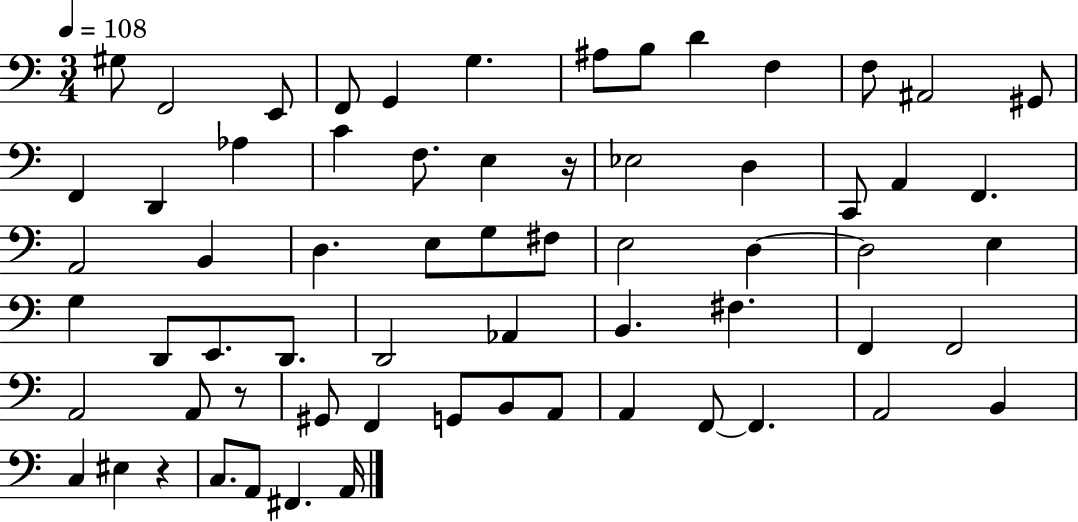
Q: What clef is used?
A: bass